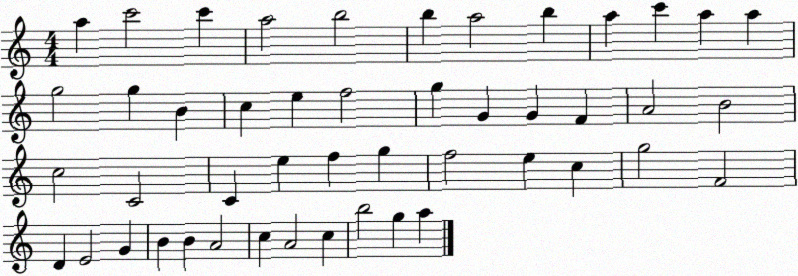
X:1
T:
M:4/4
L:1/8
K:C
a2 c'4 c'2 | a4 b4 | b2 a4 b2 | a2 c'2 a2 a2 |
g4 g2 B2 | c2 e2 f4 | g2 G2 G2 F2 | A4 B4 |
c4 C4 | C2 e2 f2 g2 | f4 e2 c2 | g4 F4 |
D2 E4 G2 | B2 B2 A4 | c2 A4 c2 | b4 g2 a2 |]